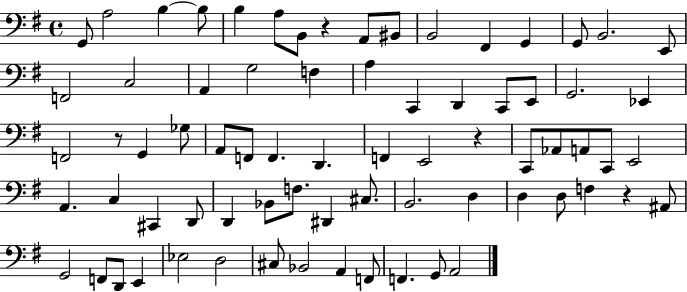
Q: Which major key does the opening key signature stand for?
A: G major